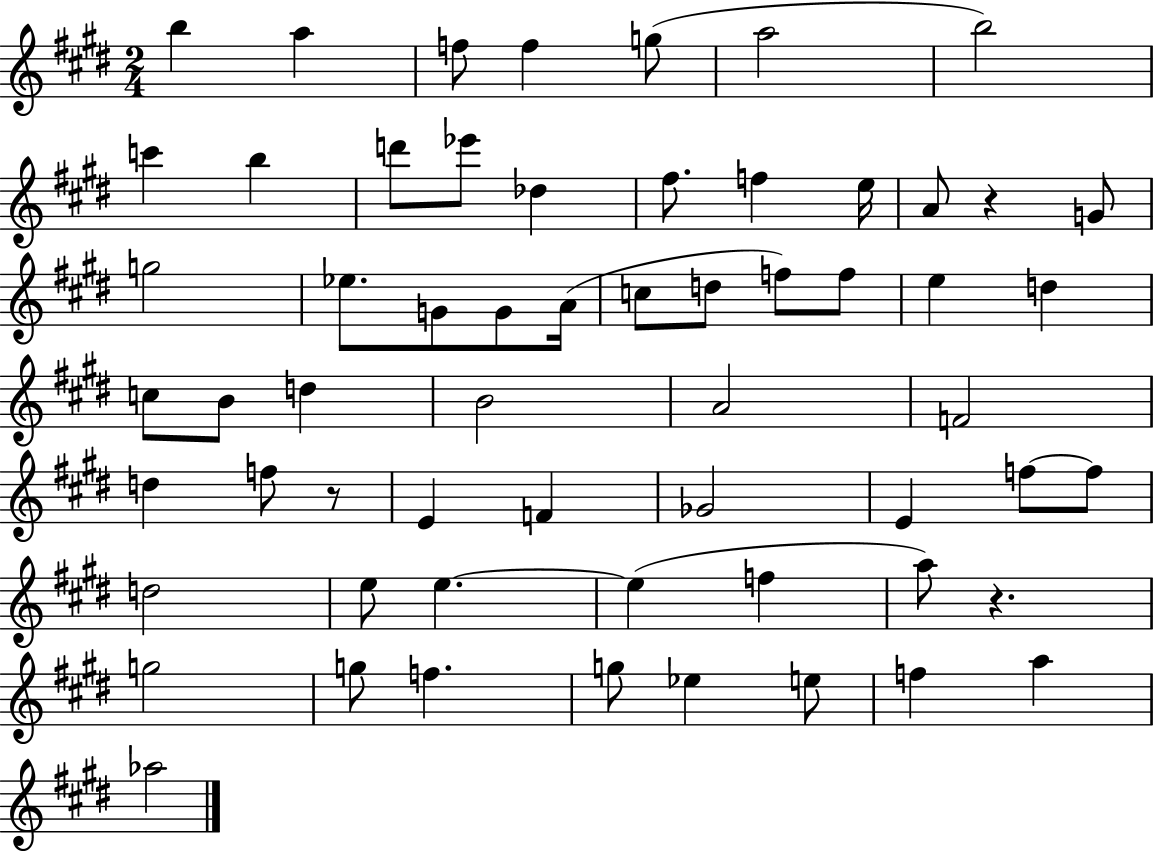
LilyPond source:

{
  \clef treble
  \numericTimeSignature
  \time 2/4
  \key e \major
  b''4 a''4 | f''8 f''4 g''8( | a''2 | b''2) | \break c'''4 b''4 | d'''8 ees'''8 des''4 | fis''8. f''4 e''16 | a'8 r4 g'8 | \break g''2 | ees''8. g'8 g'8 a'16( | c''8 d''8 f''8) f''8 | e''4 d''4 | \break c''8 b'8 d''4 | b'2 | a'2 | f'2 | \break d''4 f''8 r8 | e'4 f'4 | ges'2 | e'4 f''8~ f''8 | \break d''2 | e''8 e''4.~ | e''4( f''4 | a''8) r4. | \break g''2 | g''8 f''4. | g''8 ees''4 e''8 | f''4 a''4 | \break aes''2 | \bar "|."
}